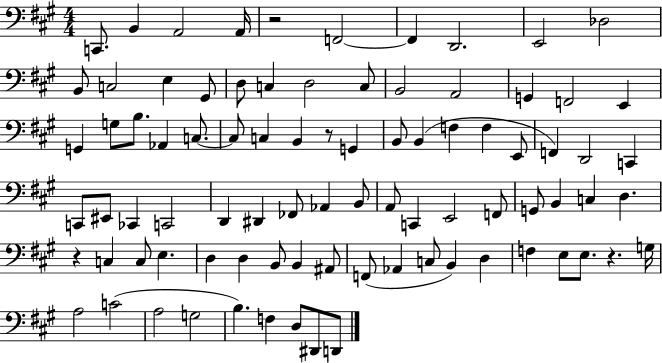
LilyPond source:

{
  \clef bass
  \numericTimeSignature
  \time 4/4
  \key a \major
  c,8. b,4 a,2 a,16 | r2 f,2~ | f,4 d,2. | e,2 des2 | \break b,8 c2 e4 gis,8 | d8 c4 d2 c8 | b,2 a,2 | g,4 f,2 e,4 | \break g,4 g8 b8. aes,4 c8.~ | c8 c4 b,4 r8 g,4 | b,8 b,4( f4 f4 e,8 | f,4) d,2 c,4 | \break c,8 eis,8 ces,4 c,2 | d,4 dis,4 fes,8 aes,4 b,8 | a,8 c,4 e,2 f,8 | g,8 b,4 c4 d4. | \break r4 c4 c8 e4. | d4 d4 b,8 b,4 ais,8 | f,8( aes,4 c8 b,4) d4 | f4 e8 e8. r4. g16 | \break a2 c'2( | a2 g2 | b4.) f4 d8 dis,8 d,8 | \bar "|."
}